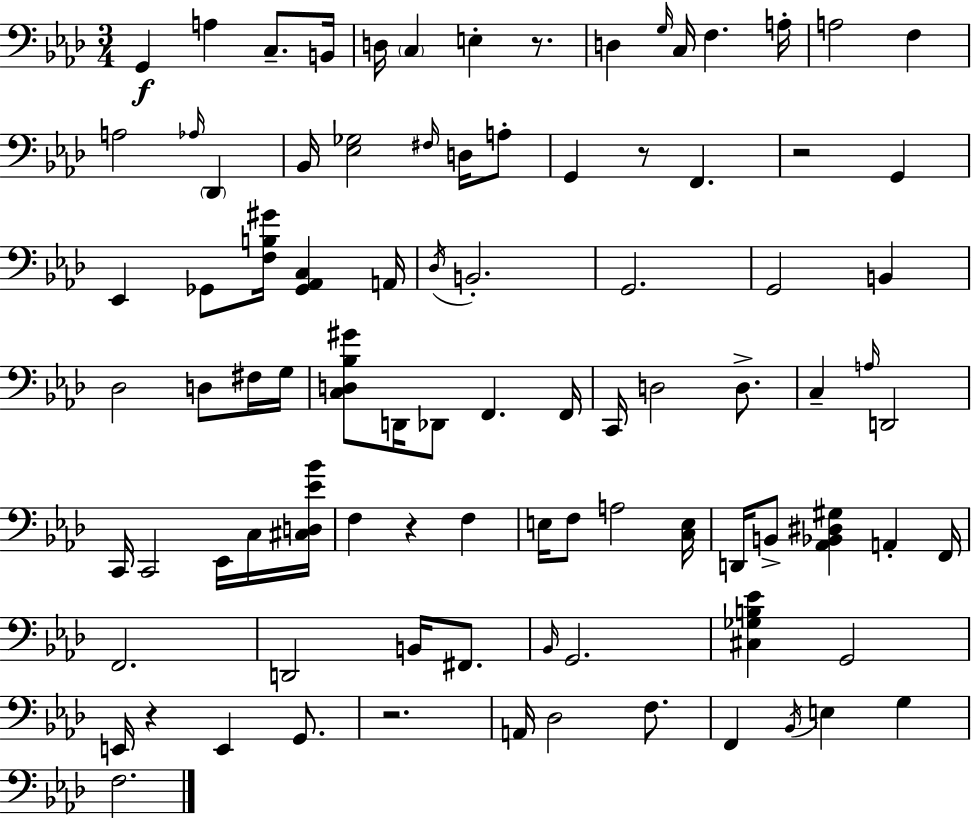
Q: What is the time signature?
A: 3/4